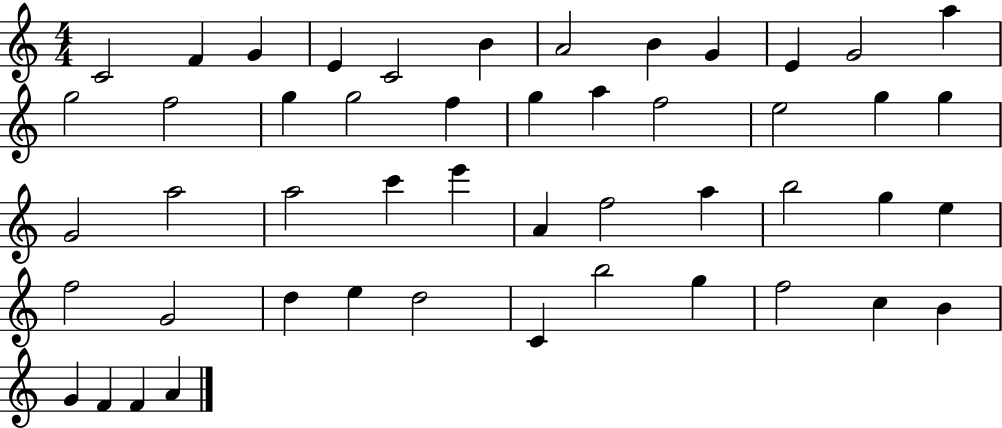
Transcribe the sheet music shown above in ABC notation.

X:1
T:
M:4/4
L:1/8
K:C
C4 F2 G2 | E2 C4 B2 | A4 B2 G2 | E2 G4 a2 |
g4 f4 | g2 g4 f2 | g2 a2 f4 | e4 g2 g2 |
G4 a4 | a4 c'2 e'2 | A2 f4 a2 | b4 g2 e2 |
f4 G4 | d2 e2 d4 | C2 b4 g2 | f4 c2 B2 |
G2 F2 F2 A2 |]